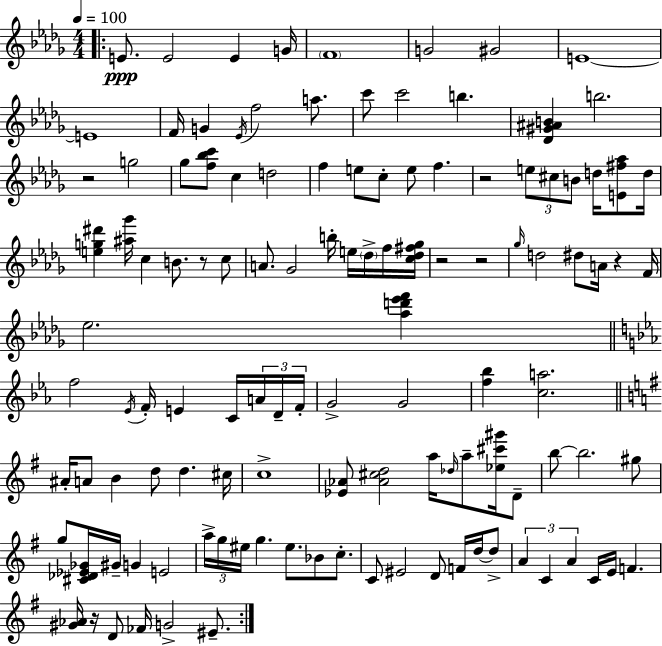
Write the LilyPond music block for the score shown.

{
  \clef treble
  \numericTimeSignature
  \time 4/4
  \key bes \minor
  \tempo 4 = 100
  \repeat volta 2 { \bar ".|:" e'8.\ppp e'2 e'4 g'16 | \parenthesize f'1 | g'2 gis'2 | e'1~ | \break e'1 | f'16 g'4 \acciaccatura { ees'16 } f''2 a''8. | c'''8 c'''2 b''4. | <des' gis' ais' b'>4 b''2. | \break r2 g''2 | ges''8 <f'' bes'' c'''>8 c''4 d''2 | f''4 e''8 c''8-. e''8 f''4. | r2 \tuplet 3/2 { e''8 cis''8 b'8 } d''16 <e' fis'' aes''>8 d''16 | \break <e'' g'' dis'''>4 <ais'' ges'''>16 c''4 b'8. r8 c''8 | a'8. ges'2 b''16-. e''16 \parenthesize des''16-> f''16 <c'' des'' fis'' ges''>16 | r2 r2 | \grace { ges''16 } d''2 dis''8 a'16 r4 f'16 | \break ees''2. <aes'' d''' ees''' f'''>4 | \bar "||" \break \key c \minor f''2 \acciaccatura { ees'16 } f'16-. e'4 c'16 \tuplet 3/2 { a'16 d'16-- f'16-. } | g'2-> g'2 | <f'' bes''>4 <c'' a''>2. | \bar "||" \break \key g \major ais'16-. a'8 b'4 d''8 d''4. cis''16 | c''1-> | <ees' aes'>8 <aes' cis'' d''>2 a''16 \grace { des''16 } a''8-- <ees'' cis''' gis'''>16 d'8-- | b''8~ b''2. gis''8 | \break g''8 <cis' des' ees' ges'>16 gis'16-- g'4 e'2 | \tuplet 3/2 { a''16-> g''16 eis''16 } g''4. eis''8. bes'8 c''8.-. | c'8 eis'2 d'8 f'16 d''16~ d''8-> | \tuplet 3/2 { a'4 c'4 a'4 } c'16 e'16 f'4. | \break <gis' aes'>16 r16 d'8 fes'16 g'2-> eis'8.-- | }
}